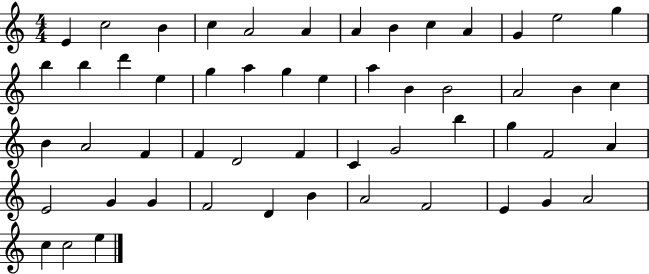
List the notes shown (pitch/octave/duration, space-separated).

E4/q C5/h B4/q C5/q A4/h A4/q A4/q B4/q C5/q A4/q G4/q E5/h G5/q B5/q B5/q D6/q E5/q G5/q A5/q G5/q E5/q A5/q B4/q B4/h A4/h B4/q C5/q B4/q A4/h F4/q F4/q D4/h F4/q C4/q G4/h B5/q G5/q F4/h A4/q E4/h G4/q G4/q F4/h D4/q B4/q A4/h F4/h E4/q G4/q A4/h C5/q C5/h E5/q